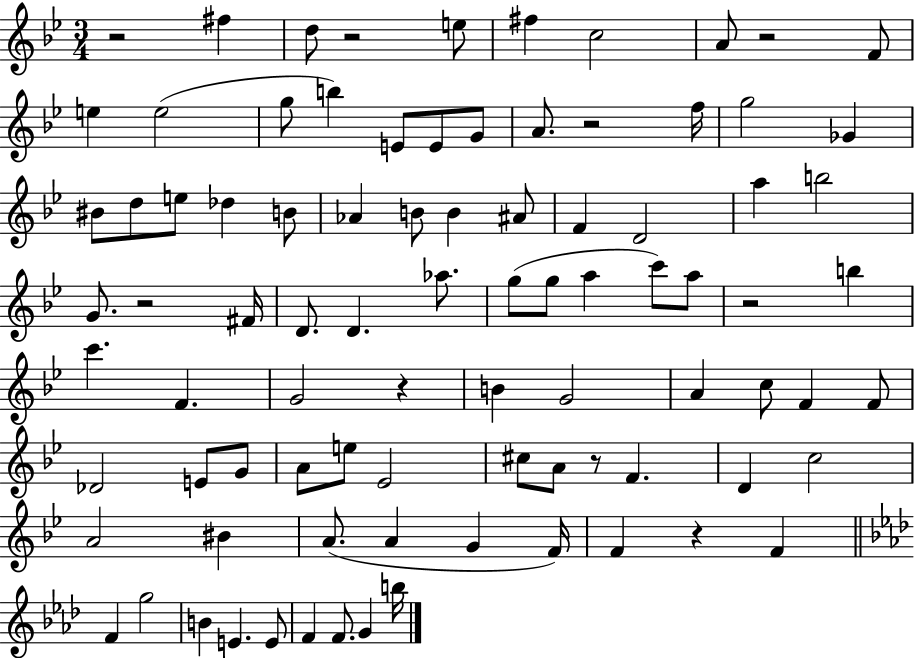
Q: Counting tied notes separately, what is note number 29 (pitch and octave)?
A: D4